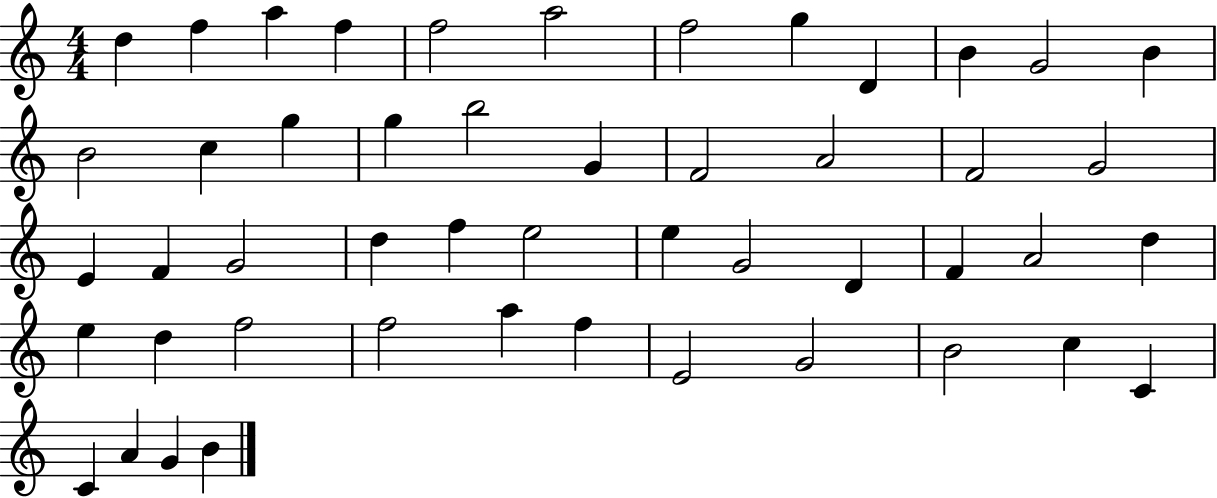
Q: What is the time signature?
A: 4/4